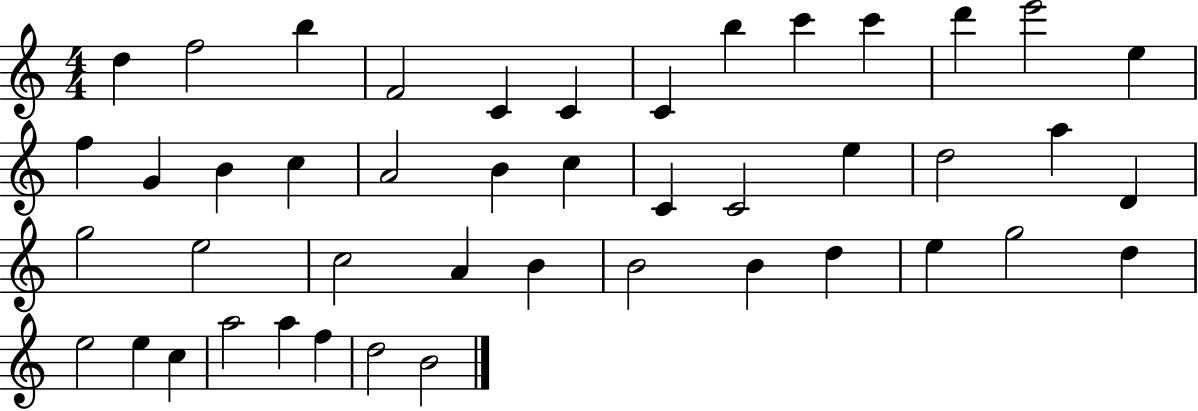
D5/q F5/h B5/q F4/h C4/q C4/q C4/q B5/q C6/q C6/q D6/q E6/h E5/q F5/q G4/q B4/q C5/q A4/h B4/q C5/q C4/q C4/h E5/q D5/h A5/q D4/q G5/h E5/h C5/h A4/q B4/q B4/h B4/q D5/q E5/q G5/h D5/q E5/h E5/q C5/q A5/h A5/q F5/q D5/h B4/h